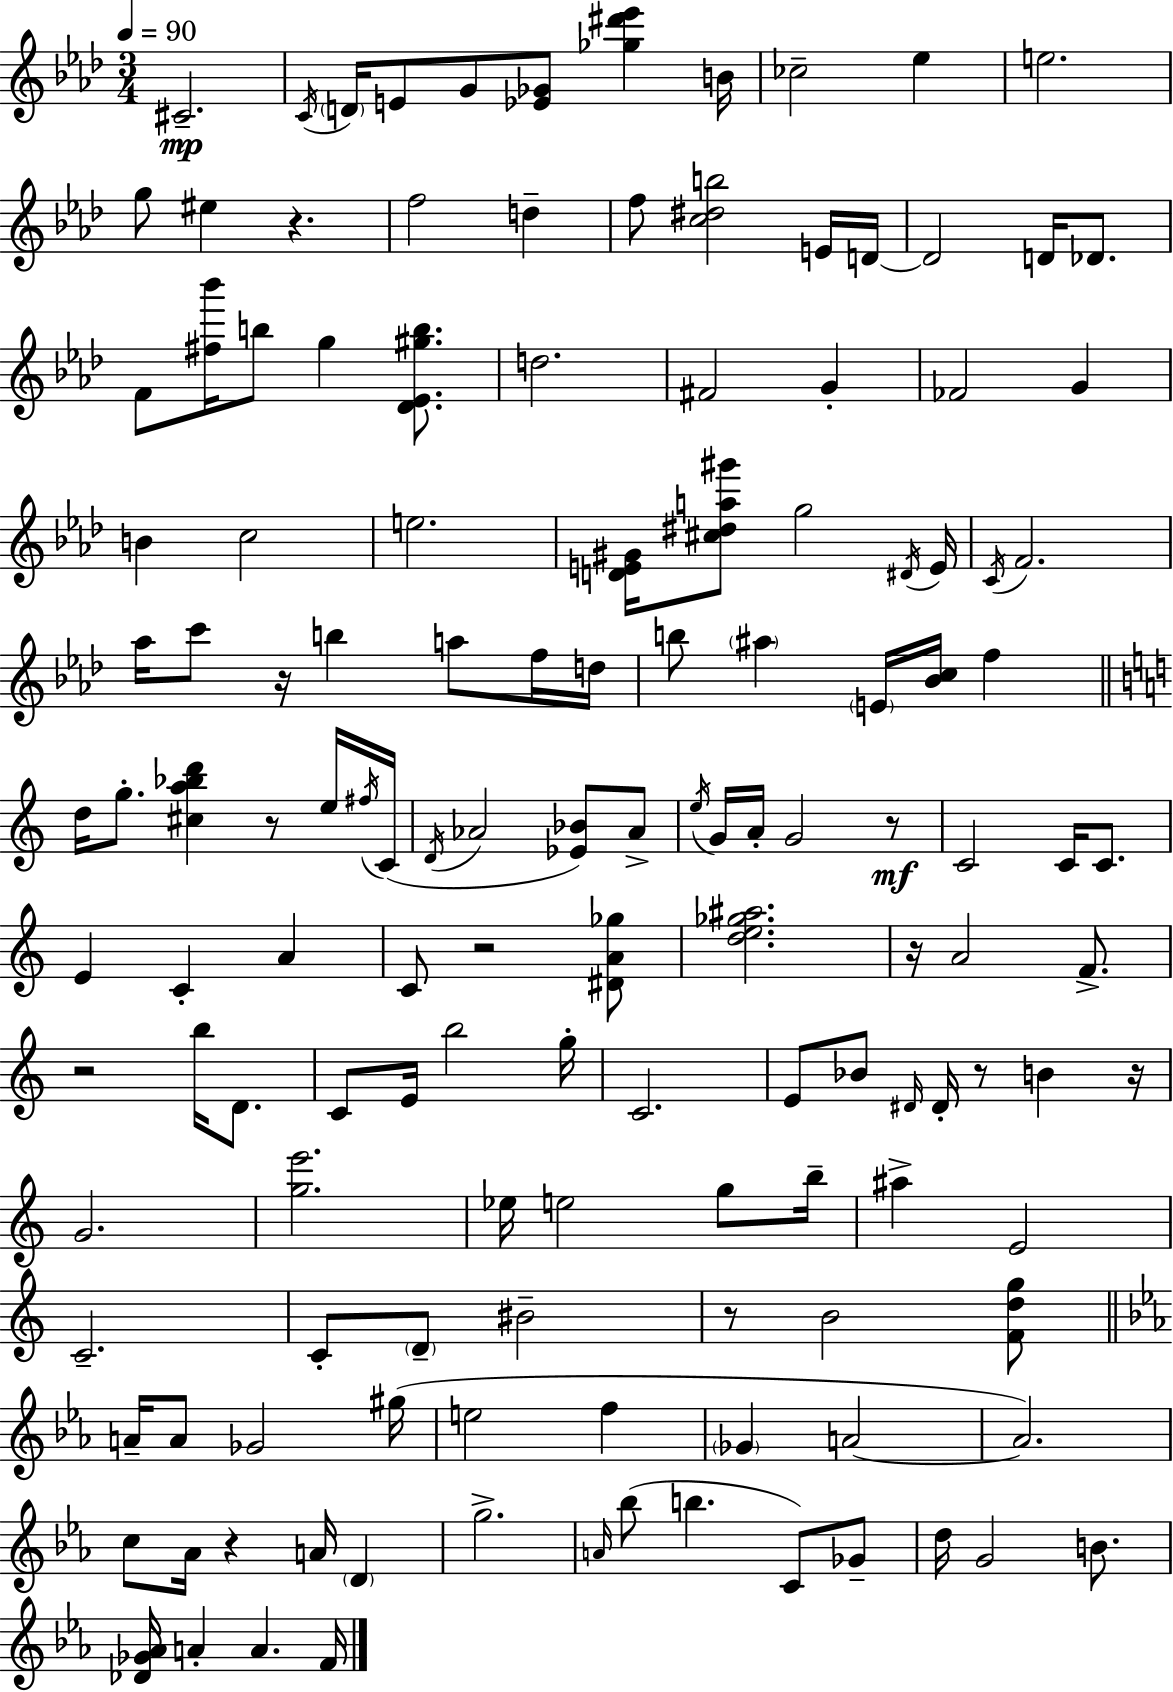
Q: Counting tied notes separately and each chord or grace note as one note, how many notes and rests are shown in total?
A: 141